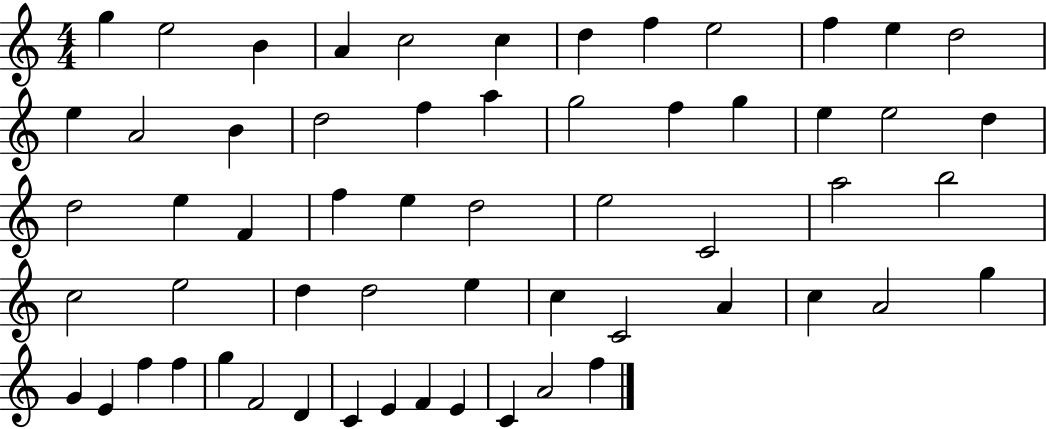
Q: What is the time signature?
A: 4/4